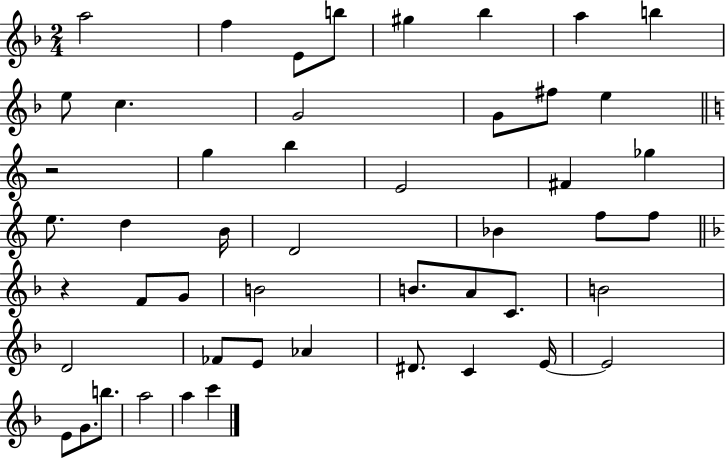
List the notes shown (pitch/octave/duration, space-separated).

A5/h F5/q E4/e B5/e G#5/q Bb5/q A5/q B5/q E5/e C5/q. G4/h G4/e F#5/e E5/q R/h G5/q B5/q E4/h F#4/q Gb5/q E5/e. D5/q B4/s D4/h Bb4/q F5/e F5/e R/q F4/e G4/e B4/h B4/e. A4/e C4/e. B4/h D4/h Fb4/e E4/e Ab4/q D#4/e. C4/q E4/s E4/h E4/e G4/e. B5/e. A5/h A5/q C6/q